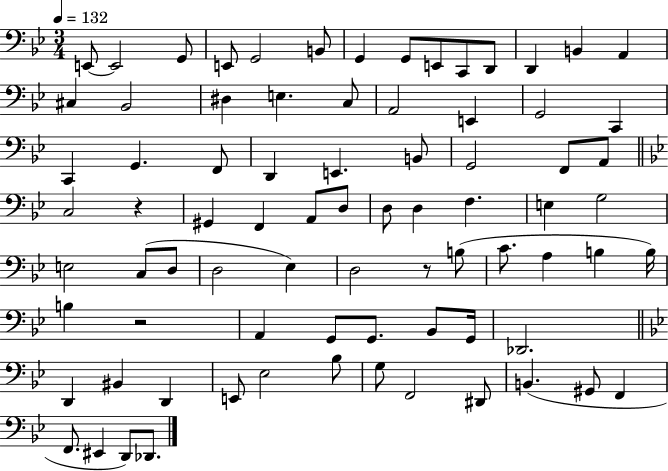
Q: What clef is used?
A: bass